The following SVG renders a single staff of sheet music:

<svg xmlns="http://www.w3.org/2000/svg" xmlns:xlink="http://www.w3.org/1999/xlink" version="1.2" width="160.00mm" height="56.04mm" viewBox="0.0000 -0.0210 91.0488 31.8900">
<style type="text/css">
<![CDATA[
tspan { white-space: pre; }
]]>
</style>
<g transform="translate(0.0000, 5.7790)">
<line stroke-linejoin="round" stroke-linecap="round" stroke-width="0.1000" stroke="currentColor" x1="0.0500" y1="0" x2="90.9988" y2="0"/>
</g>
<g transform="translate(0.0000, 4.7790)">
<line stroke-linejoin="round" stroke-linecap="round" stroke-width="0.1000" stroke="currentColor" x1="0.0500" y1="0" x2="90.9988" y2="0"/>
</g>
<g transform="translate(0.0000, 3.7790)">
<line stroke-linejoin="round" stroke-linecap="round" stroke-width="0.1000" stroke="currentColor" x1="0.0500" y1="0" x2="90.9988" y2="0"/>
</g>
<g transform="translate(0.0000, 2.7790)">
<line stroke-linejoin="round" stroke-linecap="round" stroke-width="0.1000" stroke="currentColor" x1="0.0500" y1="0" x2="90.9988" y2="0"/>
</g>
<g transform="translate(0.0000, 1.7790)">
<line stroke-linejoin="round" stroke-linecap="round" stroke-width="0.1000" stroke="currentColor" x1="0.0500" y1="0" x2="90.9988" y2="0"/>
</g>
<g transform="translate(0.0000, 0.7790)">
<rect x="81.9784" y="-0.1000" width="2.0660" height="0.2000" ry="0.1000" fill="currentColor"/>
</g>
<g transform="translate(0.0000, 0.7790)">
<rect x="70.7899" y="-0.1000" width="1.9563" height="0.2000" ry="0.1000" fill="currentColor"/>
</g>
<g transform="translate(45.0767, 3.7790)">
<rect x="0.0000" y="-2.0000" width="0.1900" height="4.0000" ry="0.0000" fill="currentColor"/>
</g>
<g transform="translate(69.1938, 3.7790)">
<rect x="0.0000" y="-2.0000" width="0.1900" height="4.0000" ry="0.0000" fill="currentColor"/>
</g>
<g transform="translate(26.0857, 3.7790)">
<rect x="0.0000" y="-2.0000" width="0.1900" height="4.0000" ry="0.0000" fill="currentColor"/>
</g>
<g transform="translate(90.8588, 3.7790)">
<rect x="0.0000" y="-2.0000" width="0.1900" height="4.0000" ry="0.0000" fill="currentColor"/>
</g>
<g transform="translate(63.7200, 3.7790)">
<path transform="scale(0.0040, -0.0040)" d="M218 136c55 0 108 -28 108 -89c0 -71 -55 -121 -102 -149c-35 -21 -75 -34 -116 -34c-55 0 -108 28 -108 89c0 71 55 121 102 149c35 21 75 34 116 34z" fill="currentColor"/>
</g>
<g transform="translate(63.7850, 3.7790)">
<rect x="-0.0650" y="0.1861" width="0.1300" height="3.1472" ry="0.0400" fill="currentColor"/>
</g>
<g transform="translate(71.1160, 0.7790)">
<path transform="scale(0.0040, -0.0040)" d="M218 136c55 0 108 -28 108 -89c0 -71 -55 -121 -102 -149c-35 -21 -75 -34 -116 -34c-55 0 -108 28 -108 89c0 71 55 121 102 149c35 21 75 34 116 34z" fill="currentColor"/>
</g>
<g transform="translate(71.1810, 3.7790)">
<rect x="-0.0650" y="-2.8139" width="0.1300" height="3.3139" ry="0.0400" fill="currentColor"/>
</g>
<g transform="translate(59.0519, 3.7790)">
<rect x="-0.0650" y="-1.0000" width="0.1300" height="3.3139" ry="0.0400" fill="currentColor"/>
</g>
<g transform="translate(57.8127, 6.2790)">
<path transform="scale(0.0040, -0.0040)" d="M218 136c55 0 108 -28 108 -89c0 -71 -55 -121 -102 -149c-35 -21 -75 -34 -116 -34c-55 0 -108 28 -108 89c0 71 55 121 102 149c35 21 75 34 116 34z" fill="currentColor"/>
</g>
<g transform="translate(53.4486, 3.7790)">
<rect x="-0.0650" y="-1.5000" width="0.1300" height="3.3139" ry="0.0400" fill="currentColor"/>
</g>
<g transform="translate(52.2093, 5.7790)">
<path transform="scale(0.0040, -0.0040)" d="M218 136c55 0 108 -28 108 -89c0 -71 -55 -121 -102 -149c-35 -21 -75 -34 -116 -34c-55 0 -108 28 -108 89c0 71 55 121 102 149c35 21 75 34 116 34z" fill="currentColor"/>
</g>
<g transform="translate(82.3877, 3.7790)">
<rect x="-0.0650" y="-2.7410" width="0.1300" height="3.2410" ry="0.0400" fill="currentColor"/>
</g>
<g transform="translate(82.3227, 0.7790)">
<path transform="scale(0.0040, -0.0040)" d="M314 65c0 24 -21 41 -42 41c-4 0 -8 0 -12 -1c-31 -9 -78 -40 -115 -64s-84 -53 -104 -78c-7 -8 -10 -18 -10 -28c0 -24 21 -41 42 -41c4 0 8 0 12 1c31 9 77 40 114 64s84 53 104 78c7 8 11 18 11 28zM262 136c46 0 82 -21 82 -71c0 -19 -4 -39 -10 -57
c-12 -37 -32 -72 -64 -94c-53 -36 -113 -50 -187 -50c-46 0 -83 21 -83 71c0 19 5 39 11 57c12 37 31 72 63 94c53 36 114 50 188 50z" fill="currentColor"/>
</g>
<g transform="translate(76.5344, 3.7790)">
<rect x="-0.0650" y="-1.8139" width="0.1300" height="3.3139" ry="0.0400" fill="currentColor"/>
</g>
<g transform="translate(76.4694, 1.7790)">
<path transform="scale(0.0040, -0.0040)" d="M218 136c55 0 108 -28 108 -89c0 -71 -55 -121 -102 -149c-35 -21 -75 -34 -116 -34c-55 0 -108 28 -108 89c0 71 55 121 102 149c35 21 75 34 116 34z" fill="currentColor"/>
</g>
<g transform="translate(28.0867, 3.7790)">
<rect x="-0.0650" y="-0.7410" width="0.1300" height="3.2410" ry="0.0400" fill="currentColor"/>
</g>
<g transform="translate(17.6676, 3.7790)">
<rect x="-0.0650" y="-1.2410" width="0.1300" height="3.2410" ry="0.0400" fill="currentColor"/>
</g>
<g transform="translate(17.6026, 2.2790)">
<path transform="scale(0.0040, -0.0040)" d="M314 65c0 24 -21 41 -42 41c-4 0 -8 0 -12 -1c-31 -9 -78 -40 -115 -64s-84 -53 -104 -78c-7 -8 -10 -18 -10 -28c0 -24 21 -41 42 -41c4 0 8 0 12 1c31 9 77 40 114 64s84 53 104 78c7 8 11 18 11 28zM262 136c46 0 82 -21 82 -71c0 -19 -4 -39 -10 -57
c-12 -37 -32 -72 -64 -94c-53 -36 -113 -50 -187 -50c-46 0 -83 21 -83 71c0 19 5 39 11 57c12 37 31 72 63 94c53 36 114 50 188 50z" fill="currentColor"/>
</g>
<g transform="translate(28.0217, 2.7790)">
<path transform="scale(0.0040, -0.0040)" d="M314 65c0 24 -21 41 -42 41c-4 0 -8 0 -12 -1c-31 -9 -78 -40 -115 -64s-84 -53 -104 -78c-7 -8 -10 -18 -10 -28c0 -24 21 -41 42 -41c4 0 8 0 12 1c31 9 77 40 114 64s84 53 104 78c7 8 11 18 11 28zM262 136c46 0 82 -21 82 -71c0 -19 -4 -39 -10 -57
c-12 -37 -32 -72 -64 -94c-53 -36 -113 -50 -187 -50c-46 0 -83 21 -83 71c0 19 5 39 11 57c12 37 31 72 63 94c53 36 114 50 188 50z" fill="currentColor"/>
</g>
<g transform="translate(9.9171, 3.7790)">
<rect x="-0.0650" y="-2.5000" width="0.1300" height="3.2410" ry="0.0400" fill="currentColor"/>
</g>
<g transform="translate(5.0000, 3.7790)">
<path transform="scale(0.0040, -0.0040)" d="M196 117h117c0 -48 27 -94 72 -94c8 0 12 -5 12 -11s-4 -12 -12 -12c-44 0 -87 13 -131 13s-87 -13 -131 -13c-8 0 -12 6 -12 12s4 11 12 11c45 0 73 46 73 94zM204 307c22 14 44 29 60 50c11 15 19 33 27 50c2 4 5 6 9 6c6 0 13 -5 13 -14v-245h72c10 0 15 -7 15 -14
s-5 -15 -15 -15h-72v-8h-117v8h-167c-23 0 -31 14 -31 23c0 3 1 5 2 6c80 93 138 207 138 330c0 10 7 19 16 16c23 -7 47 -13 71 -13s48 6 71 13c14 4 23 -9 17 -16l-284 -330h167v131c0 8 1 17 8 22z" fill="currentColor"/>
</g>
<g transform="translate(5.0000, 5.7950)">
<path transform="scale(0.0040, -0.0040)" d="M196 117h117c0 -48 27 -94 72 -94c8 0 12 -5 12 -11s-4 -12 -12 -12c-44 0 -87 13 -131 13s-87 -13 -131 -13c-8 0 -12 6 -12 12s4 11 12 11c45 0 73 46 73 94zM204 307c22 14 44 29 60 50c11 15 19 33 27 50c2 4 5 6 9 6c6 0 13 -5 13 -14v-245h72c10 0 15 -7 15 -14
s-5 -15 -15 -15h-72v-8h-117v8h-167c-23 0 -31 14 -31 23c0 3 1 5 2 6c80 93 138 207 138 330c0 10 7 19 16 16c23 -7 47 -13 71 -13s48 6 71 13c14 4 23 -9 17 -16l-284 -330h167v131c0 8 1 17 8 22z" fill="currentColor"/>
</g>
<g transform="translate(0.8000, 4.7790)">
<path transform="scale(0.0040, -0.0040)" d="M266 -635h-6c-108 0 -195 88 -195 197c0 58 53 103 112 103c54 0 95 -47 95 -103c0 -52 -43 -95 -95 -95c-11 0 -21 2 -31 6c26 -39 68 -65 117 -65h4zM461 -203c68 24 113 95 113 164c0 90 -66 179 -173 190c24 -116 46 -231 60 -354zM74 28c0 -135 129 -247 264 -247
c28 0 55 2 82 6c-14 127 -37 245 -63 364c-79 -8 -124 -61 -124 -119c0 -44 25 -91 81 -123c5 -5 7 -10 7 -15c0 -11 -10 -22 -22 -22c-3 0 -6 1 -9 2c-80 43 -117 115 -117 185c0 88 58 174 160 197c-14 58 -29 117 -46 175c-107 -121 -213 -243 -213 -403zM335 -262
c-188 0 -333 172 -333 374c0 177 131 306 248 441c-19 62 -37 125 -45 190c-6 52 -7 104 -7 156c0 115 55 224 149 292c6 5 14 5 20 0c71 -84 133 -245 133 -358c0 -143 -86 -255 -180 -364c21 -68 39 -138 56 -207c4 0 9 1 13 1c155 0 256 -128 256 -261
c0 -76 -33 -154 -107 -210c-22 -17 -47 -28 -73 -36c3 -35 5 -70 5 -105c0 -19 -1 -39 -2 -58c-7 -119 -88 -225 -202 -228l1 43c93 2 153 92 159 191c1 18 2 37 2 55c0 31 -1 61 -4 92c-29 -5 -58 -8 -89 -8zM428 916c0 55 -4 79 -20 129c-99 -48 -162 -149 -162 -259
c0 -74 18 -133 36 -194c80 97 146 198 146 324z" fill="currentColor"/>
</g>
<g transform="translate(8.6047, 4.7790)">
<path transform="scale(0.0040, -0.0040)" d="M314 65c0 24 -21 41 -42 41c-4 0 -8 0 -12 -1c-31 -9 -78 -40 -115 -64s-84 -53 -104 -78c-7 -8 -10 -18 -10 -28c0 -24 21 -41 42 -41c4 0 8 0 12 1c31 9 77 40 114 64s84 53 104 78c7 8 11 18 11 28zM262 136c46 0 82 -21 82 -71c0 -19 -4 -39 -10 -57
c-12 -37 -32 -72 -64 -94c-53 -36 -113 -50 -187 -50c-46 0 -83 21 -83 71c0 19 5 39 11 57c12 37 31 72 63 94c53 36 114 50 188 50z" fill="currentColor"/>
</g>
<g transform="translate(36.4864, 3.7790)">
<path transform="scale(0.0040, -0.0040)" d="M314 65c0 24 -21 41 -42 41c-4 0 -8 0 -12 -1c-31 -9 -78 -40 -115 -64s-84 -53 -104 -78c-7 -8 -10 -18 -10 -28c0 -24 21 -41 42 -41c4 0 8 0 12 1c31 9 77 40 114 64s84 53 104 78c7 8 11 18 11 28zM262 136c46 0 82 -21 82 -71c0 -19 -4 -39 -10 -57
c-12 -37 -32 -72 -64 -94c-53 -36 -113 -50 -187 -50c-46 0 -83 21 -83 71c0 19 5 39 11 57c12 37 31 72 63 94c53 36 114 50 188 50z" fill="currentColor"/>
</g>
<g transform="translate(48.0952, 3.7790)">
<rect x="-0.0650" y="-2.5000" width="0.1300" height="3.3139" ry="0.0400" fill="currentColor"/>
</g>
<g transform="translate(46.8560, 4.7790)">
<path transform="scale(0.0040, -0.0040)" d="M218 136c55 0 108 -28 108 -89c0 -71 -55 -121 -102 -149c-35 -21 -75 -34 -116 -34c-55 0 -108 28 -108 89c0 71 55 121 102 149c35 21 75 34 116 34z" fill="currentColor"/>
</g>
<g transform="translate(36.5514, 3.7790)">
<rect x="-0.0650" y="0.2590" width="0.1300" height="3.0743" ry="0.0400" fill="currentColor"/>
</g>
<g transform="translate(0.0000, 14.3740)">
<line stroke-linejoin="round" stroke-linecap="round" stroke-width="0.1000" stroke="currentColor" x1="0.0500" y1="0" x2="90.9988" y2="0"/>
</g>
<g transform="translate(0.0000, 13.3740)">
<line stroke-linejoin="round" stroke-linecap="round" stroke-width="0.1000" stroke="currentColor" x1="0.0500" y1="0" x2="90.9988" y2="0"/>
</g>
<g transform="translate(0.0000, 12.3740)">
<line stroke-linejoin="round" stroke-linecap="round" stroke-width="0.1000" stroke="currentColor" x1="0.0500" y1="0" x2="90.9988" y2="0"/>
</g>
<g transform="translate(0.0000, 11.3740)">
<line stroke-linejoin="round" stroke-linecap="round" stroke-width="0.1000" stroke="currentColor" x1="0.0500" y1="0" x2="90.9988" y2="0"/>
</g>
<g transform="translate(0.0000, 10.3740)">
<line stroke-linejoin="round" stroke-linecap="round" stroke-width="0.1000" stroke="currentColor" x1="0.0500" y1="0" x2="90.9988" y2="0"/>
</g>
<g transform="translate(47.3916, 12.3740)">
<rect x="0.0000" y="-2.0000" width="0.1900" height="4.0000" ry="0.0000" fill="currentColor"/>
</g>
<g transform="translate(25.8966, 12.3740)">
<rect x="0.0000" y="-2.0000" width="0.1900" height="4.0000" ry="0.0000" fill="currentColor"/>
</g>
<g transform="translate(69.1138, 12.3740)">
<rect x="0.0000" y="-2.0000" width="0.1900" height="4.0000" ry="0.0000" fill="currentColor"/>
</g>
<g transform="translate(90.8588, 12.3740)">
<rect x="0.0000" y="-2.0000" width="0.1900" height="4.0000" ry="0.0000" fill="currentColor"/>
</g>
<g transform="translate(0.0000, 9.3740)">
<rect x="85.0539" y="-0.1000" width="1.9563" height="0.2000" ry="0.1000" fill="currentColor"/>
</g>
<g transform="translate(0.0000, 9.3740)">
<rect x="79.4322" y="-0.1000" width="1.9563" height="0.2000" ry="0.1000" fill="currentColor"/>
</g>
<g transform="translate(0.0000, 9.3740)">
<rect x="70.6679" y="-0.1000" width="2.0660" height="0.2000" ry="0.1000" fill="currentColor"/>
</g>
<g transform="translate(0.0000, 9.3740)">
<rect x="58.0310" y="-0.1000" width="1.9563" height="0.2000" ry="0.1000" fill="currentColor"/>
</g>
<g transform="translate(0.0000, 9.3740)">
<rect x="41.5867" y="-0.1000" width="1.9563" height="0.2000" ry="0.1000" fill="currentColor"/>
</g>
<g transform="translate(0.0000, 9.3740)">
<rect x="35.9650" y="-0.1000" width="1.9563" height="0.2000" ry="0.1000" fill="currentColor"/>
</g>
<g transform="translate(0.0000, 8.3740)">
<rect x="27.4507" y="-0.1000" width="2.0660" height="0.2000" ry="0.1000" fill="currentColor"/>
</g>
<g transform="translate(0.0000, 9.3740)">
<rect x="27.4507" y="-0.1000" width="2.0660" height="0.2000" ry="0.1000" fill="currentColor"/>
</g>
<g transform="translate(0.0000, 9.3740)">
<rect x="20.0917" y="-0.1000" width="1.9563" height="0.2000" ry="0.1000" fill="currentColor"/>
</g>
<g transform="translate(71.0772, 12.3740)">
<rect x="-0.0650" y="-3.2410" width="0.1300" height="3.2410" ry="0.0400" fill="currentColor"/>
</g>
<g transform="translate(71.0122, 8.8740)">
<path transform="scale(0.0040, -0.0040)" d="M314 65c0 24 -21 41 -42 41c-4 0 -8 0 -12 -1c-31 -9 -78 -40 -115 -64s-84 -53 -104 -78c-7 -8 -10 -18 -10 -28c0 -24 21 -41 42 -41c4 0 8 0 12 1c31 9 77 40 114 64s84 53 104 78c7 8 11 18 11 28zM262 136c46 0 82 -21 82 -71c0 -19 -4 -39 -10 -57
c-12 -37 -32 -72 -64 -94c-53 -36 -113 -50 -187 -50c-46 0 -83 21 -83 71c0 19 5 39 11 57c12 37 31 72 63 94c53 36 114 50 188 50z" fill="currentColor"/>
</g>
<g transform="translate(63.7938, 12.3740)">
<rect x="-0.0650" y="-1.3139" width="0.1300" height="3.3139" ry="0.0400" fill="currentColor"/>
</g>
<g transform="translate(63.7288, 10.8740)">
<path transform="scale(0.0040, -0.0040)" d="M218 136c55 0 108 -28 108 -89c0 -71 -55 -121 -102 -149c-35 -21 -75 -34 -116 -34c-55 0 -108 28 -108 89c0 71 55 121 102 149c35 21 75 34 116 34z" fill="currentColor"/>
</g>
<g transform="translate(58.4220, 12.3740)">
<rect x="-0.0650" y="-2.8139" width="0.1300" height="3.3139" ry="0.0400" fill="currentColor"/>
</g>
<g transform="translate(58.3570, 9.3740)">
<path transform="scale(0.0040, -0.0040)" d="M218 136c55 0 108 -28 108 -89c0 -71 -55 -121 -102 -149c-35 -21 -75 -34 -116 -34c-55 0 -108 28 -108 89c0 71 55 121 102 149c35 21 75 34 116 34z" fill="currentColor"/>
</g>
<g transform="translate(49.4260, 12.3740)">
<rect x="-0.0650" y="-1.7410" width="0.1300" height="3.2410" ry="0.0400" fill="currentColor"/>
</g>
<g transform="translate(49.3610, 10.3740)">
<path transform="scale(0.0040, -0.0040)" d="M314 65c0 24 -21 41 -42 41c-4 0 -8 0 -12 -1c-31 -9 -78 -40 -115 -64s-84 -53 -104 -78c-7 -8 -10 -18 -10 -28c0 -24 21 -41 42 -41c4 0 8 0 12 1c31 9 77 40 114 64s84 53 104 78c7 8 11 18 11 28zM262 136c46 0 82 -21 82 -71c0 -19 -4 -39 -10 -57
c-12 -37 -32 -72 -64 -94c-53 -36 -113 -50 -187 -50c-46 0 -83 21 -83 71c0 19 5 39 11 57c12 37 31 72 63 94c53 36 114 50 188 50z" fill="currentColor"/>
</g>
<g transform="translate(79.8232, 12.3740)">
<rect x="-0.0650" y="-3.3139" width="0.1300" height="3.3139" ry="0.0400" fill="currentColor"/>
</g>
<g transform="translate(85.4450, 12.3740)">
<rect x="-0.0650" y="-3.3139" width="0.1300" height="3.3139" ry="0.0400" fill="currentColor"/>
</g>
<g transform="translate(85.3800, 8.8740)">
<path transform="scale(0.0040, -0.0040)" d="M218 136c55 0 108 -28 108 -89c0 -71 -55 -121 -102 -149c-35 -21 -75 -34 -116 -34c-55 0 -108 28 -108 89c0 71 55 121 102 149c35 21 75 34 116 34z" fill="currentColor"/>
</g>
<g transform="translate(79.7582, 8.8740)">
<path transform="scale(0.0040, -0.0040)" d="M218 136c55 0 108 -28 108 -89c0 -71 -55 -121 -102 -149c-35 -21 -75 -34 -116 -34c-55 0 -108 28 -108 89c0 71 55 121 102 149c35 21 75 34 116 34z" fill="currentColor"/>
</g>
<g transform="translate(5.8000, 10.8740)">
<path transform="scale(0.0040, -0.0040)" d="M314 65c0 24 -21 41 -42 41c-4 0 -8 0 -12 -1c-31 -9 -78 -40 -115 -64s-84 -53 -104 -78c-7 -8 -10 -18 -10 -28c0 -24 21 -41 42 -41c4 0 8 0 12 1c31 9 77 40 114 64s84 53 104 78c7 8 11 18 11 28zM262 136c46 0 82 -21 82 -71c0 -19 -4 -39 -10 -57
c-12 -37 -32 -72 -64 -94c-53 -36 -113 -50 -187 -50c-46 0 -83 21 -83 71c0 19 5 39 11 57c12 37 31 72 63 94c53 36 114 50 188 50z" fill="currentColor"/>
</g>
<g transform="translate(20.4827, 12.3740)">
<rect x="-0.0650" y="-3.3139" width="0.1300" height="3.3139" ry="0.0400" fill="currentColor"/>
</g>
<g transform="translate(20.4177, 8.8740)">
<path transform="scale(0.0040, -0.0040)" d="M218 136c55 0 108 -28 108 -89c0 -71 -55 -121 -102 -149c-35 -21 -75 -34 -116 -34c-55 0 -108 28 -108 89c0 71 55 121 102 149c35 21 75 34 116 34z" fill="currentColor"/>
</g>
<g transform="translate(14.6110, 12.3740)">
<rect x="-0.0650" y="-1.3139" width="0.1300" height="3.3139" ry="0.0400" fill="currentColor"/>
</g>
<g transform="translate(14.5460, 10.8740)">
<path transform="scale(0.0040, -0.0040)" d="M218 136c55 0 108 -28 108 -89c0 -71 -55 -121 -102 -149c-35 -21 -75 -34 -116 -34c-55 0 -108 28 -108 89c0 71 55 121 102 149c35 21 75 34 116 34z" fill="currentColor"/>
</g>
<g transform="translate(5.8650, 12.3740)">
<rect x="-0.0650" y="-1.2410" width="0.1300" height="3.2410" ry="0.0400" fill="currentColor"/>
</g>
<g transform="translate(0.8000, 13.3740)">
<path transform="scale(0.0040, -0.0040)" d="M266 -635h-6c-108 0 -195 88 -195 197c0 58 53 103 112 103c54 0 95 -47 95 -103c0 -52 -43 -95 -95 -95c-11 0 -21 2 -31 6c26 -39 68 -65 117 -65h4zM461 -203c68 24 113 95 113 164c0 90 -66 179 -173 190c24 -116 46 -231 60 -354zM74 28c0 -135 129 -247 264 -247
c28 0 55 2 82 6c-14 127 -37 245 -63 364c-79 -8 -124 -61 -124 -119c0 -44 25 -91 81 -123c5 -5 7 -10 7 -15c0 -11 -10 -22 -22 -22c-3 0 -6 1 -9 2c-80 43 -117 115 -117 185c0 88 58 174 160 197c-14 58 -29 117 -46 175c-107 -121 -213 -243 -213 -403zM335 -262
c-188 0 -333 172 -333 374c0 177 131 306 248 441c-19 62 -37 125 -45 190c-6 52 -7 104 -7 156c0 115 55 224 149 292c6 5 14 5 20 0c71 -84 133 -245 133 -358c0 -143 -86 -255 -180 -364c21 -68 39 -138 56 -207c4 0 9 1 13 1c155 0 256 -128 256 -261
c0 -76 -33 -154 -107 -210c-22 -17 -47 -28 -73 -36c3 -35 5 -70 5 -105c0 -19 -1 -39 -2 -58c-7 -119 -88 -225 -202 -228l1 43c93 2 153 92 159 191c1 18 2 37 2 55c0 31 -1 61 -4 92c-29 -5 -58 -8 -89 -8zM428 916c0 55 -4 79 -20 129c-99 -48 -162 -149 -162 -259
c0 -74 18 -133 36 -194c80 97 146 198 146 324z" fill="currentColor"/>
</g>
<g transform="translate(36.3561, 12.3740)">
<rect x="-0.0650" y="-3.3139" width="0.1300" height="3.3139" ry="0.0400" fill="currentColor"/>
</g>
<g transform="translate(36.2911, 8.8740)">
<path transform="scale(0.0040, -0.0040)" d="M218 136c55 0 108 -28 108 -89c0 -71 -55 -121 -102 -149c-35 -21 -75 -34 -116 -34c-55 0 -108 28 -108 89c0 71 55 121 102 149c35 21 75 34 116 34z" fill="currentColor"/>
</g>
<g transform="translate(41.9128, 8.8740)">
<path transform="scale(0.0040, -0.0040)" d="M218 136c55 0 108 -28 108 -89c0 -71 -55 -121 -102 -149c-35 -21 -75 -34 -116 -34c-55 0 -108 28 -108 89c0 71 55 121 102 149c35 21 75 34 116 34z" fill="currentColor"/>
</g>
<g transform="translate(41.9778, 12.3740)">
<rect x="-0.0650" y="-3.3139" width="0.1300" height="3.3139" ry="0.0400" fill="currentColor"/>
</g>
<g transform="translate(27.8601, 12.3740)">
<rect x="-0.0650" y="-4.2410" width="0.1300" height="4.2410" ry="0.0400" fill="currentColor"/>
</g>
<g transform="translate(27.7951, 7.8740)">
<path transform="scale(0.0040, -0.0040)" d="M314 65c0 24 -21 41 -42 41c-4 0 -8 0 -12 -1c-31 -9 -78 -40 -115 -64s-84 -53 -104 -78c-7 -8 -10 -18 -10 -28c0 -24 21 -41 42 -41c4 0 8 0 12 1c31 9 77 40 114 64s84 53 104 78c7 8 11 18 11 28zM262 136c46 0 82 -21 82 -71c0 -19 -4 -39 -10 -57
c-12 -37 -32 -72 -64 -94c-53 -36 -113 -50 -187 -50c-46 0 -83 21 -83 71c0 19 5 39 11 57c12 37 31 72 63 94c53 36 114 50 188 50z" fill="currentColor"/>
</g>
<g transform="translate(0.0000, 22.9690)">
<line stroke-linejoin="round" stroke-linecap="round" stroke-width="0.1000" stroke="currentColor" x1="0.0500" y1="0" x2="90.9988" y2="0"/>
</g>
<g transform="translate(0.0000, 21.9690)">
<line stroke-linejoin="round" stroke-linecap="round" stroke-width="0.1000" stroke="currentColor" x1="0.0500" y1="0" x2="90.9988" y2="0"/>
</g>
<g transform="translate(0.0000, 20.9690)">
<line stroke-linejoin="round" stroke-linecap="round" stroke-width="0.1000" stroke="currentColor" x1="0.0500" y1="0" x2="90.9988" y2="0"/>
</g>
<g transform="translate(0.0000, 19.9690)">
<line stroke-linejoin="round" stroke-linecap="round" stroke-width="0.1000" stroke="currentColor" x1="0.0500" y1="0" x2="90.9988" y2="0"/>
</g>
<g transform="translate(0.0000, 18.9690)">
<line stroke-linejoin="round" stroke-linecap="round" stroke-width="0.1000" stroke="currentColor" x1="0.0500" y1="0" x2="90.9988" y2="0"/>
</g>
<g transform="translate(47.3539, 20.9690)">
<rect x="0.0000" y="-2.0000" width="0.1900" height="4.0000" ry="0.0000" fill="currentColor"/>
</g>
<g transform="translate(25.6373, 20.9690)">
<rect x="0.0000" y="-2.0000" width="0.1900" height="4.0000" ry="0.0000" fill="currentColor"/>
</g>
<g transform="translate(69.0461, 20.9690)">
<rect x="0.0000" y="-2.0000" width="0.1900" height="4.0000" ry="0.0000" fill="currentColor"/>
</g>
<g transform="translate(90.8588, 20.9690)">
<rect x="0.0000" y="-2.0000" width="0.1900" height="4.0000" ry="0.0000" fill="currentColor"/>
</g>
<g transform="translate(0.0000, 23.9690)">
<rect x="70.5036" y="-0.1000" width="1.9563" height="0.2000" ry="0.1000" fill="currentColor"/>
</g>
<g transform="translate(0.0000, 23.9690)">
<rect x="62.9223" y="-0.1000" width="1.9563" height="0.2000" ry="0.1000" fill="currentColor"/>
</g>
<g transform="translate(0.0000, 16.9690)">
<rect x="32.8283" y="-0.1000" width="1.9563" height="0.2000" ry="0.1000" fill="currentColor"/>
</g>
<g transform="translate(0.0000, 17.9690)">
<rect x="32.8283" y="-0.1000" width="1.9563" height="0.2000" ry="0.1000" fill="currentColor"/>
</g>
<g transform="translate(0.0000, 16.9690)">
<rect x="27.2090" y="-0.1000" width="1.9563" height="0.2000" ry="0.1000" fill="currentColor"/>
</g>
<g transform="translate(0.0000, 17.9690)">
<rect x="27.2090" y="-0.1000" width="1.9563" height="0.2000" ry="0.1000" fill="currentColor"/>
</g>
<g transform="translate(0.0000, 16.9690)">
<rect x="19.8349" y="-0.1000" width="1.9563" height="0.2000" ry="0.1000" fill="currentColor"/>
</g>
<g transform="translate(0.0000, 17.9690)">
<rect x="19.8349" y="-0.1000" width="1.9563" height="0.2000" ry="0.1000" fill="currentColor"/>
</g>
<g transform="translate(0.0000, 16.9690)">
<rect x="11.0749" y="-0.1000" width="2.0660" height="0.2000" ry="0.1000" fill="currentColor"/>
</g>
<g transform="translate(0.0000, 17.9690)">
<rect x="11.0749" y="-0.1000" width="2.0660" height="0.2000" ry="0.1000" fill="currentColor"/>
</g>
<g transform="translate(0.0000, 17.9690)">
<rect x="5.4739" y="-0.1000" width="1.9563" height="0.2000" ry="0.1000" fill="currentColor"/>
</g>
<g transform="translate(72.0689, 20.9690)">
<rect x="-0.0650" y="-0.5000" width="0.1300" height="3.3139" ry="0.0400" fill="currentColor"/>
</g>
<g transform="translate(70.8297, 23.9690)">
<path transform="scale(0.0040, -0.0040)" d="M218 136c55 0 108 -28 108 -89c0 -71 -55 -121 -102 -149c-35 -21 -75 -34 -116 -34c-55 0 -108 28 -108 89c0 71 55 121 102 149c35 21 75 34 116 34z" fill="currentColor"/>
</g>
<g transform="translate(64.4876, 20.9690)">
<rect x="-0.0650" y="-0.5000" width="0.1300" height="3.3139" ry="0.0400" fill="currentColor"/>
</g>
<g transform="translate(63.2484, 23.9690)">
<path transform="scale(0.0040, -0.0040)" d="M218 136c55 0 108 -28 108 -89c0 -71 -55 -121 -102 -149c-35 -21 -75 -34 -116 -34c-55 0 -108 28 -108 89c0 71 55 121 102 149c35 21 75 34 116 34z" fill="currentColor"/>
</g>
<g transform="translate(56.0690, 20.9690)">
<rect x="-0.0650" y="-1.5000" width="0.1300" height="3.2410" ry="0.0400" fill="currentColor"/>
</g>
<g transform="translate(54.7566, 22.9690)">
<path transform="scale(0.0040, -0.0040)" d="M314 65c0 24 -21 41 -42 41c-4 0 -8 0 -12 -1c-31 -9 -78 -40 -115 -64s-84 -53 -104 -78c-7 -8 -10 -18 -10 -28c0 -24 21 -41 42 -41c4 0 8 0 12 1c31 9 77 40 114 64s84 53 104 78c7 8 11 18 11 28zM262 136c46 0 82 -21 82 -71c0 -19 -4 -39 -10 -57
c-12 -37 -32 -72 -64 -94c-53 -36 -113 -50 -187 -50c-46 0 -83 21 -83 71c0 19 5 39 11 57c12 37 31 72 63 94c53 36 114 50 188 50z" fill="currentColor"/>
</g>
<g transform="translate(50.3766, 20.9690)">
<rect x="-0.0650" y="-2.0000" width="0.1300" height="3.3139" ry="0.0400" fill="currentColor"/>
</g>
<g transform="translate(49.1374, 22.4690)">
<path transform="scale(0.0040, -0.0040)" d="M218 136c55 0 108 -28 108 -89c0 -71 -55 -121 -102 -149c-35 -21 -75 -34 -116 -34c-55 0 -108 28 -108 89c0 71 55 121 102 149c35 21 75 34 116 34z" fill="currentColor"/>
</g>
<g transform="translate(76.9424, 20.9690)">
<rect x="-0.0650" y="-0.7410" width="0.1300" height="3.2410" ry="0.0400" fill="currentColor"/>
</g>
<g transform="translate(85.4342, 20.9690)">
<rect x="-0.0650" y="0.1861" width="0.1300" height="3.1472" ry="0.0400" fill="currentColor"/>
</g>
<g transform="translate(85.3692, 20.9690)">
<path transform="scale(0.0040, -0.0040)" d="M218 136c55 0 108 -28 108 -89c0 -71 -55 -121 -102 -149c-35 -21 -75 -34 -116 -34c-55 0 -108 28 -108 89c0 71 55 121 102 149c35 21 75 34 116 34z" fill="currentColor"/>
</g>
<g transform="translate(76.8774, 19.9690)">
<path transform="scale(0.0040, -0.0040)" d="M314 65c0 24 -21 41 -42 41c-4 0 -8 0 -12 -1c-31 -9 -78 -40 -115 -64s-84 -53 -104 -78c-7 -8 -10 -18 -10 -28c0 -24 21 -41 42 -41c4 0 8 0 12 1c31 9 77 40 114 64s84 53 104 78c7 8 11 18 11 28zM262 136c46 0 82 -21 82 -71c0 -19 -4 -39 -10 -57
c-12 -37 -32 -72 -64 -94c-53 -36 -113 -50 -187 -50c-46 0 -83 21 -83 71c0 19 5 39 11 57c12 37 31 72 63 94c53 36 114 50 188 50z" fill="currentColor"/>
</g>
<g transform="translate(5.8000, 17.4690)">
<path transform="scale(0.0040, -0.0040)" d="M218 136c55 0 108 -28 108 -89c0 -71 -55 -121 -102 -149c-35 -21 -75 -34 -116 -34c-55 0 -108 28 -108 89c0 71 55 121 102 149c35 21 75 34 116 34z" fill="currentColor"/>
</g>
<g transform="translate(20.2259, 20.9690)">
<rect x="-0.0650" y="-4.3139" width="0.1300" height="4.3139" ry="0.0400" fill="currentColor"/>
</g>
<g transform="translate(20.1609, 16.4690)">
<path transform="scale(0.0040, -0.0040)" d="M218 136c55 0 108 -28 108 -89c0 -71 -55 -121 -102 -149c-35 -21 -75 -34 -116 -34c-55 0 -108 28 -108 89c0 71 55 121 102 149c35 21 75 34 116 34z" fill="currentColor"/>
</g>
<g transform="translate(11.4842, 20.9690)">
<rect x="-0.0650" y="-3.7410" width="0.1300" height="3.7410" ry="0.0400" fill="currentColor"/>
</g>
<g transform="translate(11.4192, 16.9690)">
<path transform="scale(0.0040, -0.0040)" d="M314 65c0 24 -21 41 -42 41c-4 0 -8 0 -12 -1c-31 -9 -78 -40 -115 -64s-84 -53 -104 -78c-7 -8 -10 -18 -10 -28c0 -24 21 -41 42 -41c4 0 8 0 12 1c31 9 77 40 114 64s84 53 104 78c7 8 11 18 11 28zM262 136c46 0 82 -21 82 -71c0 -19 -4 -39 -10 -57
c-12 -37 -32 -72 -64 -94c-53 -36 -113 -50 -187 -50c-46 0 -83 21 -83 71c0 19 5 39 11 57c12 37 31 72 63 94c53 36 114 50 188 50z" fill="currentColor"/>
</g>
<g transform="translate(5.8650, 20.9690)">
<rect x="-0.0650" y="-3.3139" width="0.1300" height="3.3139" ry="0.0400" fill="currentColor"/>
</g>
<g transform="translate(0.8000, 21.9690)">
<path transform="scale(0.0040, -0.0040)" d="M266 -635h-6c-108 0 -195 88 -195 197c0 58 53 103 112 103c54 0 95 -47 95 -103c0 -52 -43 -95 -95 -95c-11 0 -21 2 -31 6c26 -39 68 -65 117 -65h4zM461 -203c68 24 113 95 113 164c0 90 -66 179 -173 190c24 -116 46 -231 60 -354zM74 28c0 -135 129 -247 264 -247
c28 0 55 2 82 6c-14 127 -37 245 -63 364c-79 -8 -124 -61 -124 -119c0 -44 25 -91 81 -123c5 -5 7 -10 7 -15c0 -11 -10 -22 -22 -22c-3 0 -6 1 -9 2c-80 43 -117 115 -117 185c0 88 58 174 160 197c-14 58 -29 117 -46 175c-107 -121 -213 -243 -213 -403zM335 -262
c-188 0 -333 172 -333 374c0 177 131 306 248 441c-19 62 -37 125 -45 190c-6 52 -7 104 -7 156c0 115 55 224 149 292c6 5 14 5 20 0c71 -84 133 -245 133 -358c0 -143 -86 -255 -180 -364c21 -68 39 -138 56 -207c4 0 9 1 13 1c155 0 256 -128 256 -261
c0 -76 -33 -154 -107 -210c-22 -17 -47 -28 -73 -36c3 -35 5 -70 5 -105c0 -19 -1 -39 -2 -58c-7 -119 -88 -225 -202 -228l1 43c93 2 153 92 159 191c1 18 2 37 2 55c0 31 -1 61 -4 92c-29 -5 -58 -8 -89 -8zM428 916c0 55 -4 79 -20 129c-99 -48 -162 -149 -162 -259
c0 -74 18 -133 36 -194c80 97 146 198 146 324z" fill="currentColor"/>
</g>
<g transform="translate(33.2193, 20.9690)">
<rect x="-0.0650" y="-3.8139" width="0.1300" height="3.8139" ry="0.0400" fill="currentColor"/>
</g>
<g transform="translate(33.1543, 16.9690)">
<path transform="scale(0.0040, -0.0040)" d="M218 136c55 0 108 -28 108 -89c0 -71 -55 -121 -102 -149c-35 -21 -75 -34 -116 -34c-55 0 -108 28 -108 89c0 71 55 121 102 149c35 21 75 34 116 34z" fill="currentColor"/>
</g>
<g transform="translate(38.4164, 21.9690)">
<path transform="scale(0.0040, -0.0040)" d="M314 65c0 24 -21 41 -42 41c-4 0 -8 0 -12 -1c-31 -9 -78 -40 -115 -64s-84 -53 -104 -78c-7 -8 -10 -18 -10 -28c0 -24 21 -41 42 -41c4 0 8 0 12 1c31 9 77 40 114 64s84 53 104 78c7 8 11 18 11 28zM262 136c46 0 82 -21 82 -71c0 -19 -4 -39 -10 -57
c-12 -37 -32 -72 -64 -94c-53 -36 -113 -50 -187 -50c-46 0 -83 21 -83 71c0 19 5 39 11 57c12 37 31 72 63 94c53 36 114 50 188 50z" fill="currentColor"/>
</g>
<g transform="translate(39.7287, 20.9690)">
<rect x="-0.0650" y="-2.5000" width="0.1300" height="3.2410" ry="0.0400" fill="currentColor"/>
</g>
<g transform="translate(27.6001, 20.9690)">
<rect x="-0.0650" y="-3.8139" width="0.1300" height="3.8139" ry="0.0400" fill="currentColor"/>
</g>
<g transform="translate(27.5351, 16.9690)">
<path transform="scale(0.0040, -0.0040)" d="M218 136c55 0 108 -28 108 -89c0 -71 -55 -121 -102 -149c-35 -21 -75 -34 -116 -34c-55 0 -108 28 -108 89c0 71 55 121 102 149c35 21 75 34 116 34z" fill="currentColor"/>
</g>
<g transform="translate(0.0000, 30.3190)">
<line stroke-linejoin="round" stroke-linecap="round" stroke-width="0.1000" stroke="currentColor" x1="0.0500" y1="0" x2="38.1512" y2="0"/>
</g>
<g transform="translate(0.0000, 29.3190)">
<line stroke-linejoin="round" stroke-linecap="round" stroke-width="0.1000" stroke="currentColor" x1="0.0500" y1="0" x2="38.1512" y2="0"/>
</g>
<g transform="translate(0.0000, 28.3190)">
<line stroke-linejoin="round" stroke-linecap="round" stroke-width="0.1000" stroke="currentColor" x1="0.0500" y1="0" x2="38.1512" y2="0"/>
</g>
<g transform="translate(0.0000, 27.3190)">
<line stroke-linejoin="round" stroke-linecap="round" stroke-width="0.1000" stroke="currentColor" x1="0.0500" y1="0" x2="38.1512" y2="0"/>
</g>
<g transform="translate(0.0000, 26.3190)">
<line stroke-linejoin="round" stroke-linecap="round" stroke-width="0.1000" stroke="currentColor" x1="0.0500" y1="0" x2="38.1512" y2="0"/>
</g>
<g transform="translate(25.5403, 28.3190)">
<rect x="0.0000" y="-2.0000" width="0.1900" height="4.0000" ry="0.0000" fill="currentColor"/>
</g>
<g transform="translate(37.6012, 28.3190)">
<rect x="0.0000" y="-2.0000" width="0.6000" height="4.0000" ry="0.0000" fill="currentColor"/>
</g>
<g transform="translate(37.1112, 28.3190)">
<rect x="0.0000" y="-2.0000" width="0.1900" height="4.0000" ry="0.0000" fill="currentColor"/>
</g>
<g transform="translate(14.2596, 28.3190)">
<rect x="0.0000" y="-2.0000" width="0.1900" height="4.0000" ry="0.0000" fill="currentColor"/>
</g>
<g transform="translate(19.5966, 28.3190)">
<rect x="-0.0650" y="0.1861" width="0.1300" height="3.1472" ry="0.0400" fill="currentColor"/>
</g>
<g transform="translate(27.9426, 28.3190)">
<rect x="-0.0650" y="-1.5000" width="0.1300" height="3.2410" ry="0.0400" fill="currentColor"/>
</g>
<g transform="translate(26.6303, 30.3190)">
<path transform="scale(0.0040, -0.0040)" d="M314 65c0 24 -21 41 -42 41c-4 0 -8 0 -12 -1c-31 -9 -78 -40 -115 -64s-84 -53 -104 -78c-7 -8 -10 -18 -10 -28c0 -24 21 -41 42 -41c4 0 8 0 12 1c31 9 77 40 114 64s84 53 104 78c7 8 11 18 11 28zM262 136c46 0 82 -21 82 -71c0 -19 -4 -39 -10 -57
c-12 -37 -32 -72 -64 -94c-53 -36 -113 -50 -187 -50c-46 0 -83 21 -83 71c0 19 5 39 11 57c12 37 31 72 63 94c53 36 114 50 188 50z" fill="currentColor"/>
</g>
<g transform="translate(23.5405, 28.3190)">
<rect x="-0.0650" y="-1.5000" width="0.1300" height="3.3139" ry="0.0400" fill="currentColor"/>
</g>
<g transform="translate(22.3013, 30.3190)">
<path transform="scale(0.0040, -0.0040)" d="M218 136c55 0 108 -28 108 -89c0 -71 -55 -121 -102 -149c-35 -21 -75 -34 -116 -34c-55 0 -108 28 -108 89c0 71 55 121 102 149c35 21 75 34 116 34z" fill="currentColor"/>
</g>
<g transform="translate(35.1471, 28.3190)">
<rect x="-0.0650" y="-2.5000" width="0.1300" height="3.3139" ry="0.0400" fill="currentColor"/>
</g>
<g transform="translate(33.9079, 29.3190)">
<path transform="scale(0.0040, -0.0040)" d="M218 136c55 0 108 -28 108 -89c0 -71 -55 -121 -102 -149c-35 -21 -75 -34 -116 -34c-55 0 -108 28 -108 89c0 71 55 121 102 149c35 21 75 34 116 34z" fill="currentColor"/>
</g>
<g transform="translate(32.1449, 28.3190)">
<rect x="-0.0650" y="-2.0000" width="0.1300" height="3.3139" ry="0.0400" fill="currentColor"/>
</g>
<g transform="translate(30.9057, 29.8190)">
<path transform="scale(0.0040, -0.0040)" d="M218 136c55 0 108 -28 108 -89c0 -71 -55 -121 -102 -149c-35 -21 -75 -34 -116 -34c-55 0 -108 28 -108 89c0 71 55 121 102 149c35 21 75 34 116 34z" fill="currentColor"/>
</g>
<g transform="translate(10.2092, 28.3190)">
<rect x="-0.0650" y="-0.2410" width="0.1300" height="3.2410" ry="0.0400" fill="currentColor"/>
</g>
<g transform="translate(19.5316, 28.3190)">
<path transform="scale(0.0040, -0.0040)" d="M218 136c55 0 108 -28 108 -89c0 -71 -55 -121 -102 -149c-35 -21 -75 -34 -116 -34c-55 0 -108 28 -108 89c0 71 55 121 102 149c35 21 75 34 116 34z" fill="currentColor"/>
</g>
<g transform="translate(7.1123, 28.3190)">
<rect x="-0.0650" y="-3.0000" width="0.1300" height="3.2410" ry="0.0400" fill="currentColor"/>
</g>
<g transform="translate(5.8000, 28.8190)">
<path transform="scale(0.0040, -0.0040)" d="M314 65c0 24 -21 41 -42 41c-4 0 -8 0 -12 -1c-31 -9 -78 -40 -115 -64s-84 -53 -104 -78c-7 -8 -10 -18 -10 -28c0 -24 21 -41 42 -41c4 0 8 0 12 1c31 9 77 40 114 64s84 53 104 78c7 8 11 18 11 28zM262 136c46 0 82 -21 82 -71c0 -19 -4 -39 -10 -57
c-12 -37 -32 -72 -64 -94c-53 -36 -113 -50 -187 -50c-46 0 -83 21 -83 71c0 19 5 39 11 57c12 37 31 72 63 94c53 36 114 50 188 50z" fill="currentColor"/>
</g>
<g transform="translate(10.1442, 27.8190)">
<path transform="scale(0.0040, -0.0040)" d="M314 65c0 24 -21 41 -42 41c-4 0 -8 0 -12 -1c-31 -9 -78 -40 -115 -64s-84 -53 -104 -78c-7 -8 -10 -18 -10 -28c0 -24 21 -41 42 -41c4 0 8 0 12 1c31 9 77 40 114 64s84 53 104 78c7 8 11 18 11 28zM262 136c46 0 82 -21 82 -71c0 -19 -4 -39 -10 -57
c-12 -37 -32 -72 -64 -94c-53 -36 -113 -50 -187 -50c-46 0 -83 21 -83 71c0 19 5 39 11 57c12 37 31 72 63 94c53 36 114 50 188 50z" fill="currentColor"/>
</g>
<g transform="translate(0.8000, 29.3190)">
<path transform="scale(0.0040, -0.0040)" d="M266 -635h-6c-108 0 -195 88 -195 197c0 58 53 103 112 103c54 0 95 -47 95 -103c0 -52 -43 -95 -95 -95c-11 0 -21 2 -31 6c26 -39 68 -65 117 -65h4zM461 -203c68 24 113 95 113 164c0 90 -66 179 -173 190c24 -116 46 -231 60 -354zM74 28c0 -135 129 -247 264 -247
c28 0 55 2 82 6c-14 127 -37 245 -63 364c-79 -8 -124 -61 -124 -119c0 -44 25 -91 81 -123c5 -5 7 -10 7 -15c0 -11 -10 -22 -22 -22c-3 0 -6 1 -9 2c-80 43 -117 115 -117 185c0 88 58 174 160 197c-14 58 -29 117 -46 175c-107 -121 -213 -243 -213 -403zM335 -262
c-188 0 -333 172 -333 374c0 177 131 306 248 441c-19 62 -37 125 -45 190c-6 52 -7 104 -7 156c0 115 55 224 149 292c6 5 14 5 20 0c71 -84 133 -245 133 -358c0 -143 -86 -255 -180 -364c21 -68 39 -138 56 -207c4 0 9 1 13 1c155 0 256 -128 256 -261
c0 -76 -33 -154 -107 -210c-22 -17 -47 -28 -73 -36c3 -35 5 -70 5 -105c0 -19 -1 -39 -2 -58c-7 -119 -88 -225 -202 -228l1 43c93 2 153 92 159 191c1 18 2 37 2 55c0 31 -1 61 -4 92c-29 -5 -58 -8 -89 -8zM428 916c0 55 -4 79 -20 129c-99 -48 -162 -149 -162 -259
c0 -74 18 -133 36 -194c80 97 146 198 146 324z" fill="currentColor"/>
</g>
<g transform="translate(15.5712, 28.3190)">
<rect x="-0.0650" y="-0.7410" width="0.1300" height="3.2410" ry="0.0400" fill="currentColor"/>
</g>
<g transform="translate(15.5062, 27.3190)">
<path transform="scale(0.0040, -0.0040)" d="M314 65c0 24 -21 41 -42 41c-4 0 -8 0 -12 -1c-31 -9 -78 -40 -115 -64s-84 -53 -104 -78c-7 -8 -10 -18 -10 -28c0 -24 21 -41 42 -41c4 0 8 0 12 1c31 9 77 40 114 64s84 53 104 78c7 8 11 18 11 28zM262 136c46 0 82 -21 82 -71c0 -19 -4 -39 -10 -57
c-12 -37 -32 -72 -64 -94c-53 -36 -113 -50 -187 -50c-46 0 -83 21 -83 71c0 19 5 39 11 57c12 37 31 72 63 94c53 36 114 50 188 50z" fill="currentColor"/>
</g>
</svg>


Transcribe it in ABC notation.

X:1
T:
M:4/4
L:1/8
K:C
G4 e4 | d4 B4 | G2 E2 D2 B2 | a2 f2 a4 |
e4 e2 b2 | d'4 b2 b2 | f4 a2 e2 | b4 b2 b2 |
b2 c'4 d'2 | c'2 c'2 G4 | F2 E4 C2 | C2 d4 B2 |
A4 c4 | d4 B2 E2 | E4 F2 G2 |]